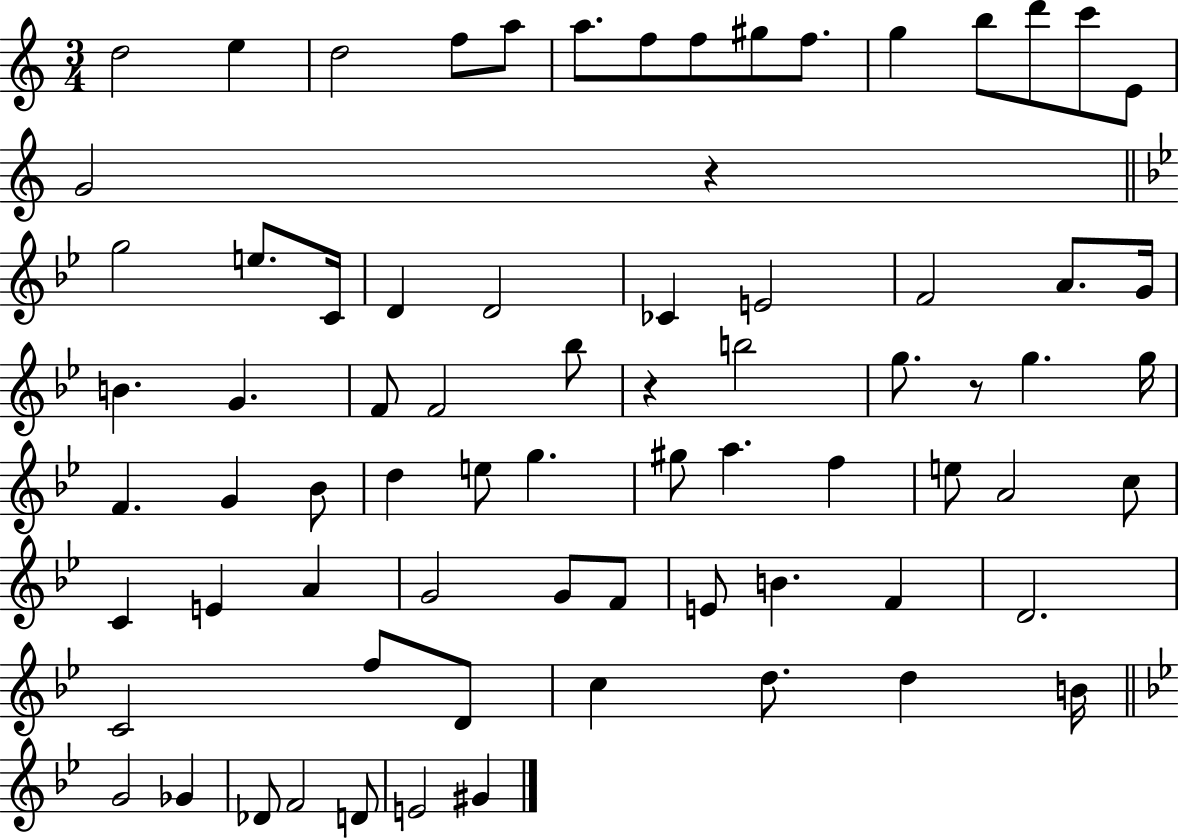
D5/h E5/q D5/h F5/e A5/e A5/e. F5/e F5/e G#5/e F5/e. G5/q B5/e D6/e C6/e E4/e G4/h R/q G5/h E5/e. C4/s D4/q D4/h Cb4/q E4/h F4/h A4/e. G4/s B4/q. G4/q. F4/e F4/h Bb5/e R/q B5/h G5/e. R/e G5/q. G5/s F4/q. G4/q Bb4/e D5/q E5/e G5/q. G#5/e A5/q. F5/q E5/e A4/h C5/e C4/q E4/q A4/q G4/h G4/e F4/e E4/e B4/q. F4/q D4/h. C4/h F5/e D4/e C5/q D5/e. D5/q B4/s G4/h Gb4/q Db4/e F4/h D4/e E4/h G#4/q